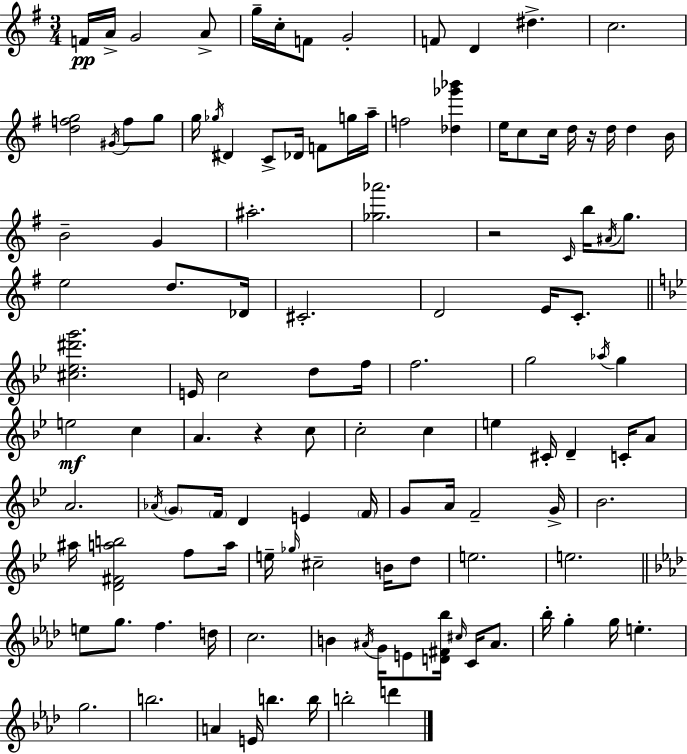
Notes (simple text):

F4/s A4/s G4/h A4/e G5/s C5/s F4/e G4/h F4/e D4/q D#5/q. C5/h. [D5,F5,G5]/h {G#4/s} F5/e G5/e G5/s {Gb5/s} D#4/q C4/e Db4/s F4/e G5/s A5/s F5/h [Db5,Gb6,Bb6]/q E5/s C5/e C5/s D5/s R/s D5/s D5/q B4/s B4/h G4/q A#5/h. [Gb5,Ab6]/h. R/h {C4/s} B5/s {A#4/s} G5/e. E5/h D5/e. Db4/s C#4/h. D4/h E4/s C4/e. [C#5,Eb5,D#6,G6]/h. E4/s C5/h D5/e F5/s F5/h. G5/h {Ab5/s} G5/q E5/h C5/q A4/q. R/q C5/e C5/h C5/q E5/q C#4/s D4/q C4/s A4/e A4/h. {Ab4/s} G4/e F4/s D4/q E4/q F4/s G4/e A4/s F4/h G4/s Bb4/h. A#5/s [D4,F#4,A5,B5]/h F5/e A5/s E5/s {Gb5/s} C#5/h B4/s D5/e E5/h. E5/h. E5/e G5/e. F5/q. D5/s C5/h. B4/q {A#4/s} G4/s E4/e [D4,F#4,Bb5]/s {C#5/s} C4/s A#4/e. Bb5/s G5/q G5/s E5/q. G5/h. B5/h. A4/q E4/s B5/q. B5/s B5/h D6/q